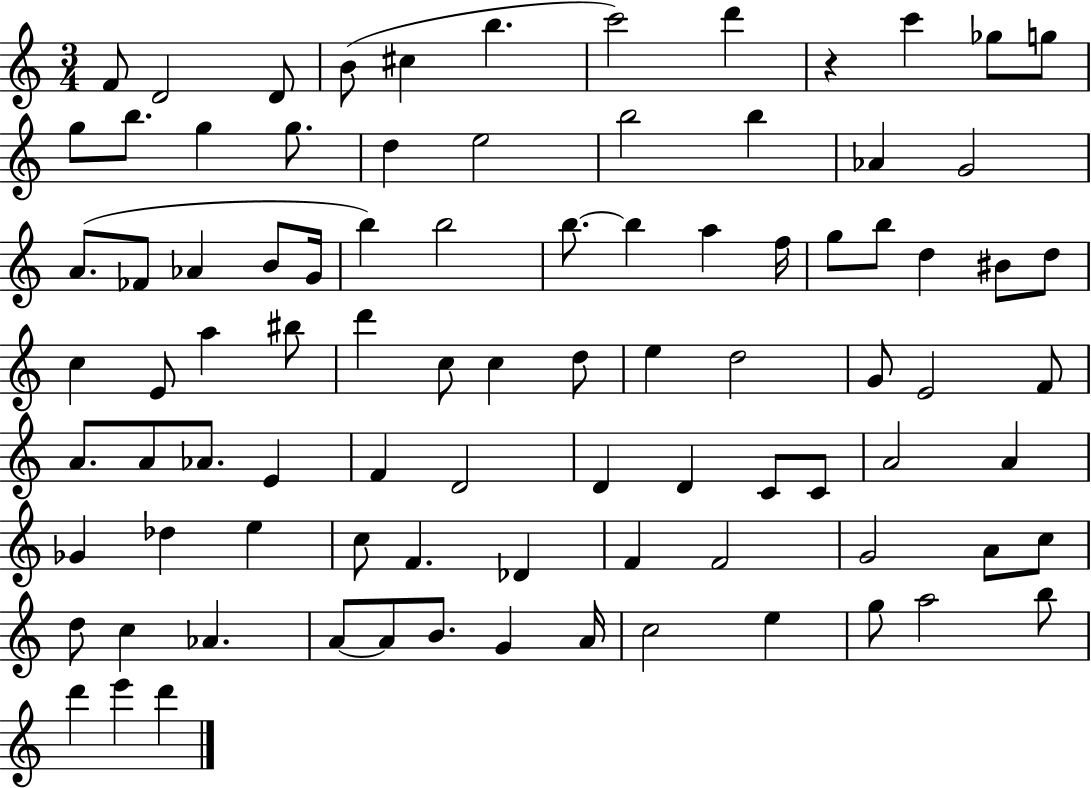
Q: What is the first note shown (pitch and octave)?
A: F4